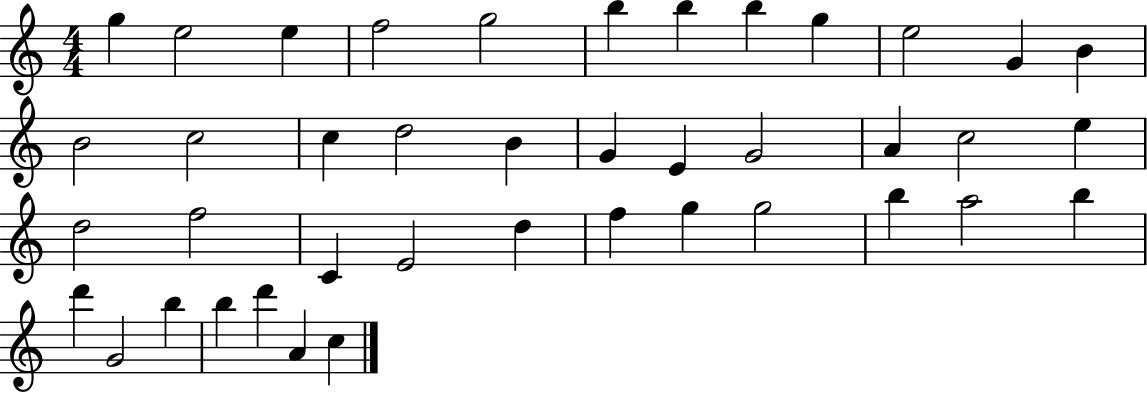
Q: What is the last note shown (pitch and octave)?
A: C5